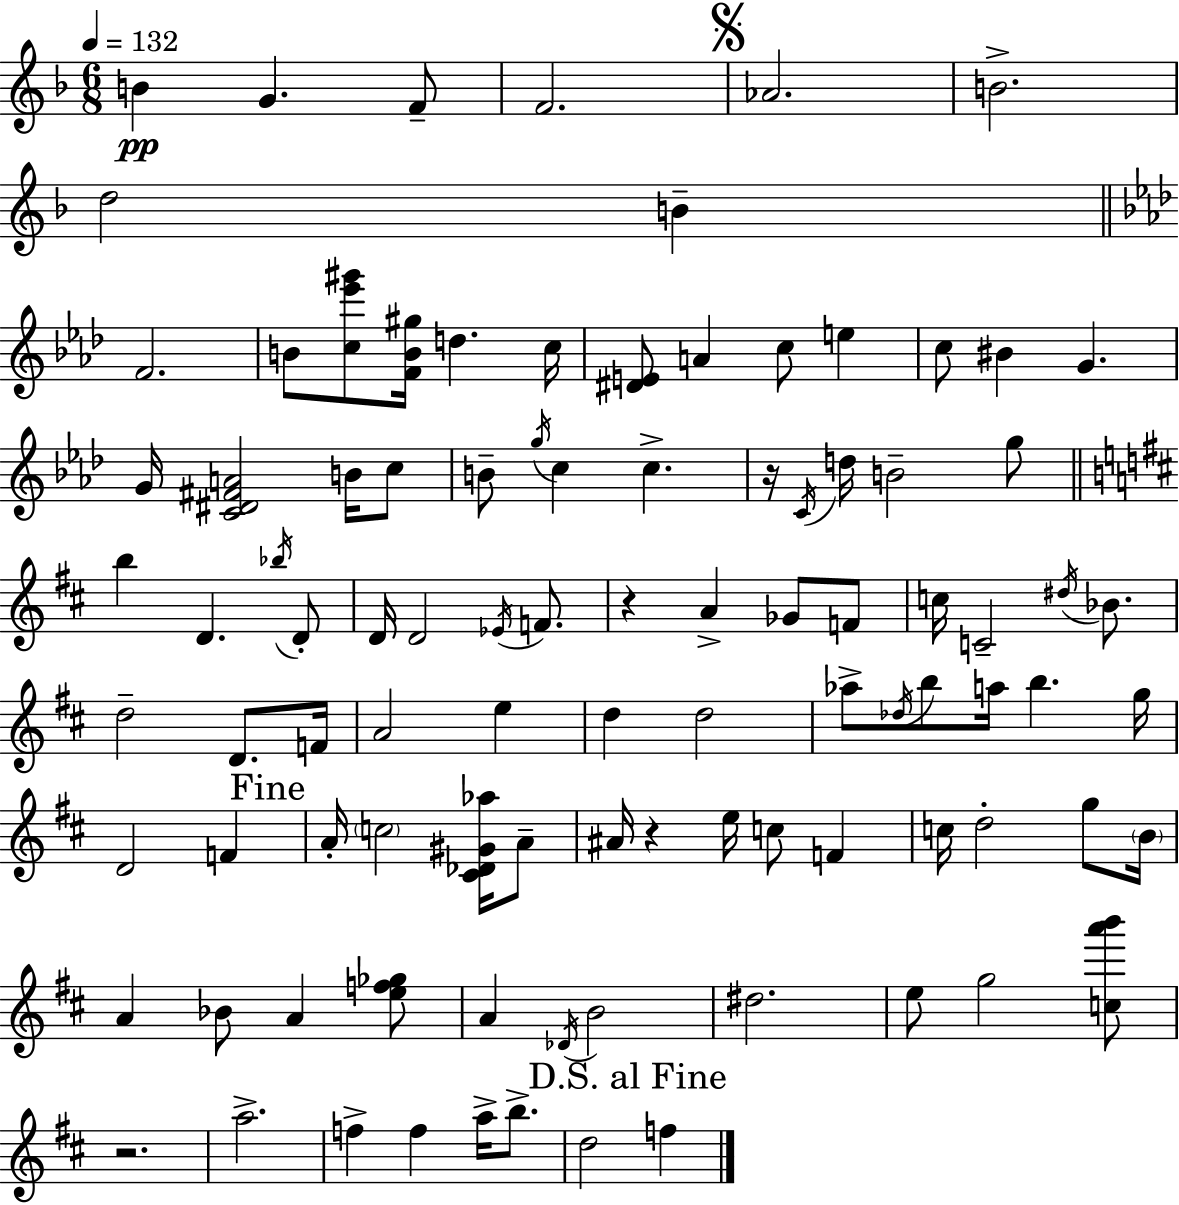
X:1
T:
M:6/8
L:1/8
Q:1/4=132
K:F
!pp!=B2 G3 !tenuto!F | F6 !segno!| _A6 | !accent!=B6 |
d4 !tenuto!=B2 ||
K:Fm
F6 | =B [ce'^g'] [F=B^g]/2 =d3 c/2 | [^D=E] =A2 c =e2 | c ^B2 G3 |
G/2 [C^D^F=A]4 =B/2 c | !tenuto!=B {/g/2} c2 !accent!c3 | z/2 {/C/2} =d/2 !tenuto!=B4 g ||
K:D
b2 D3 {/_b/2} .D | D/2 D4 {/_E/2} =F3/2 | z2 !accent!A2 _G =F | =c/2 !tenuto!=C4 {/^d/2} _B3/2 |
!tenuto!d4 D3/2 =F/2 | A4 e2 | d2 d4 | !accent!_a {/_d/2} b =a/2 b3 g/2 |
D4 =F2 "^Fine"| .A/2 =c4 [^C_D^G_a]/2 !tenuto!=A | ^A/2 z2 e/2 =c =F2 | =c/2 .d4 g B/2 |
A2 _B A2 [e=f_g] | A2 {/_D/2} B4 | ^d6 | e g4 [=ca'b'] |
z6 | !accent!a6 | !accent!=f2 =f2 !accent!a/2 !accent!b3/2 | d4 =f2 "^D.S. al Fine"|]